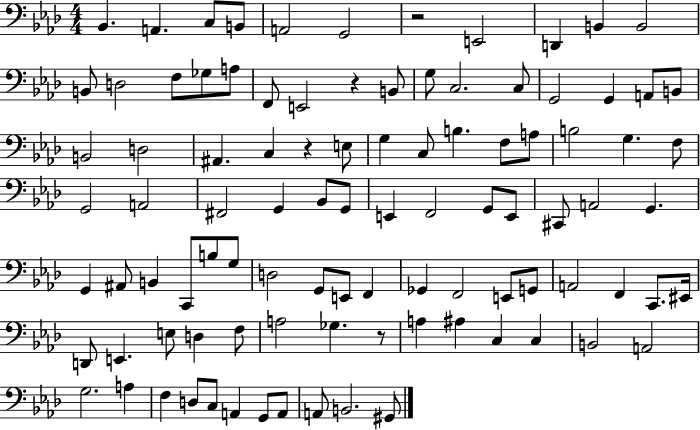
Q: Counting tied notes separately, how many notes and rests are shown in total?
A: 97